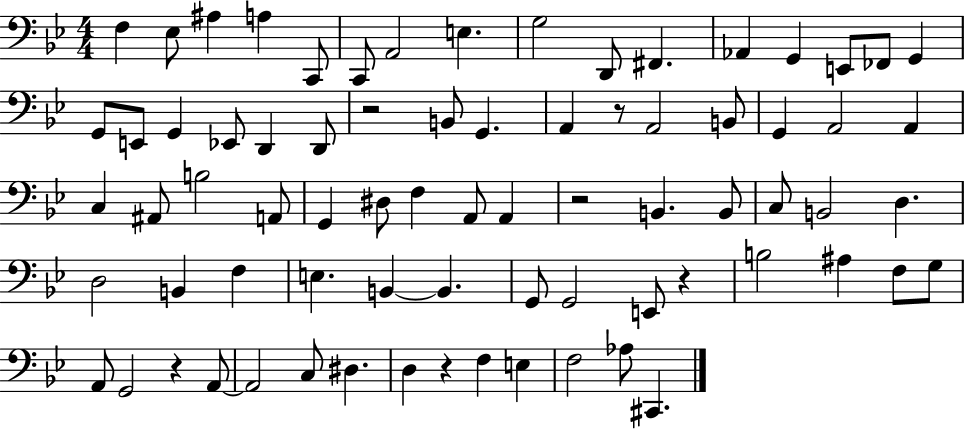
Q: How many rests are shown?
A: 6